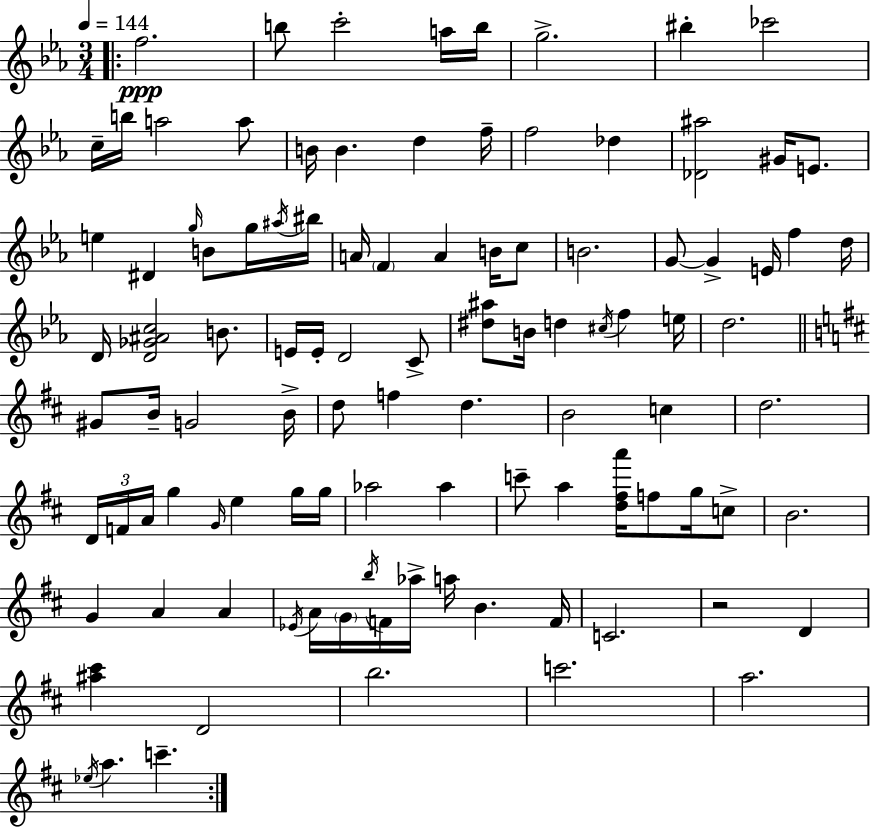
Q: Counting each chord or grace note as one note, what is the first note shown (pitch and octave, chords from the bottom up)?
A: F5